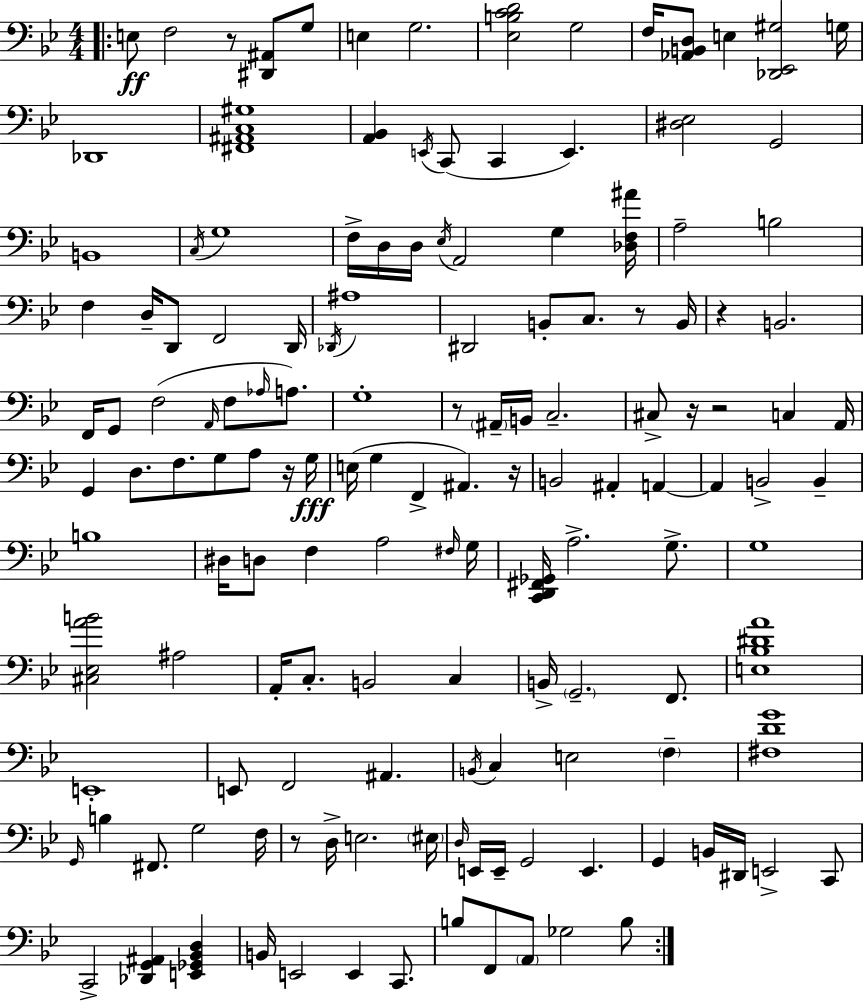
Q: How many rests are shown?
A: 9